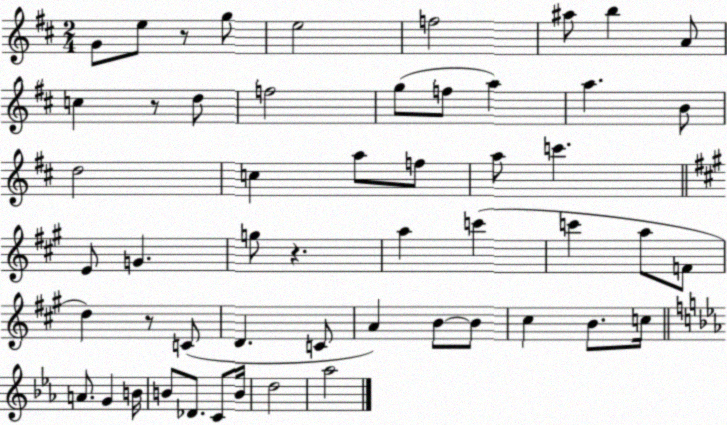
X:1
T:
M:2/4
L:1/8
K:D
G e z g | e4 | =f4 | ^a b2 =A |
=c2 z d | =f4 | (g =f a2) | a3 B |
d4 | =c2 a =f | a =c'3 ||
K:A
E =G3 | =g z3 | a2 (=c'2 | =c'2 a =F |
d2) z (=C | D3 =C | A2) B- B | c2 B3/2 =c/2 ||
K:Eb
=A3/2 G2 =B/2 | =B _D3/2 C =B/2 | d4 | a4 |]